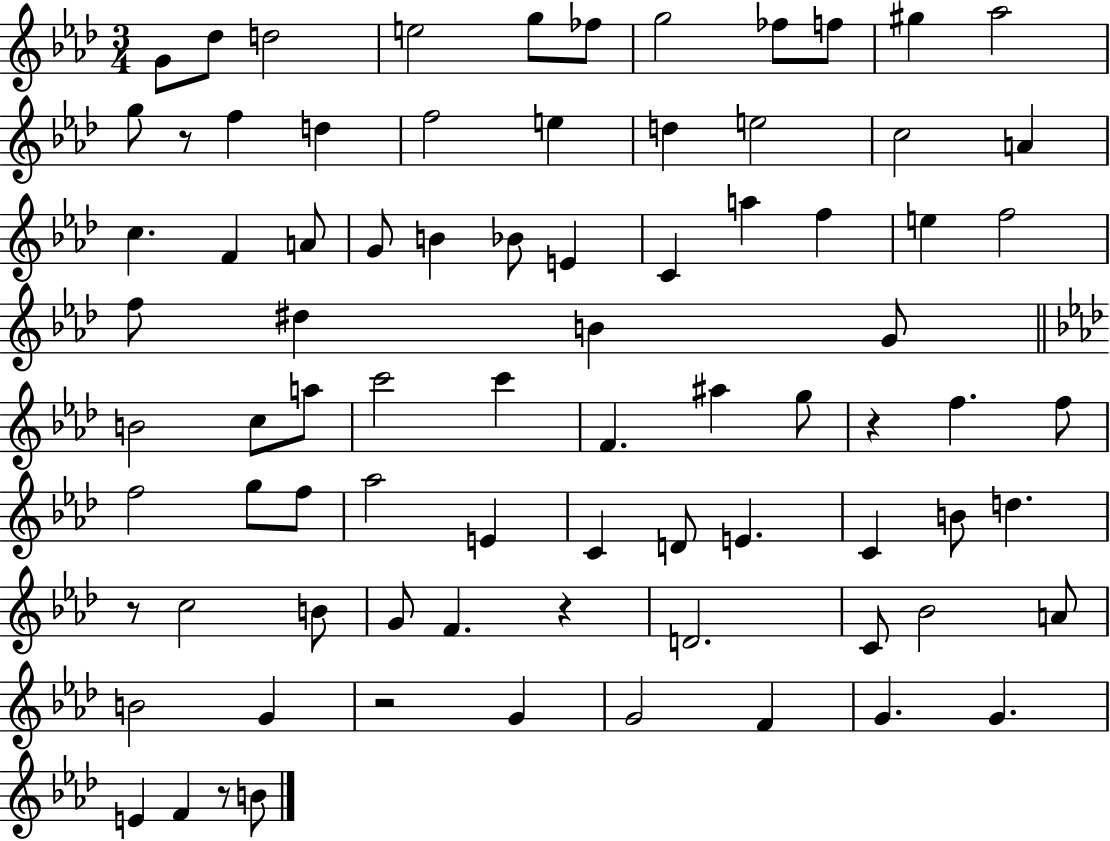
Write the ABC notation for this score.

X:1
T:
M:3/4
L:1/8
K:Ab
G d =d4 | =e4 g _f | g4 _f =f | ^g2 a4 |
g z f2 =d2 | f4 =e2 | =d2 =e4 | c4 =A2 |
c3 F2 =A | G =B2 _B =E2 | C2 =a2 f2 | =e2 f4 |
f ^d2 =B2 G ||
K:Ab
=B4 c =a | c'4 c'2 | F3 ^a2 g | z2 f3 f |
f4 g f | a4 =E2 | C2 =D =E3 | C2 =B =d3 |
z c4 =B | G F3 z2 | =D6 | C B4 =A |
=B4 G2 | z4 G2 | G4 F2 | G3 G3 |
=E2 F2 z =B |]